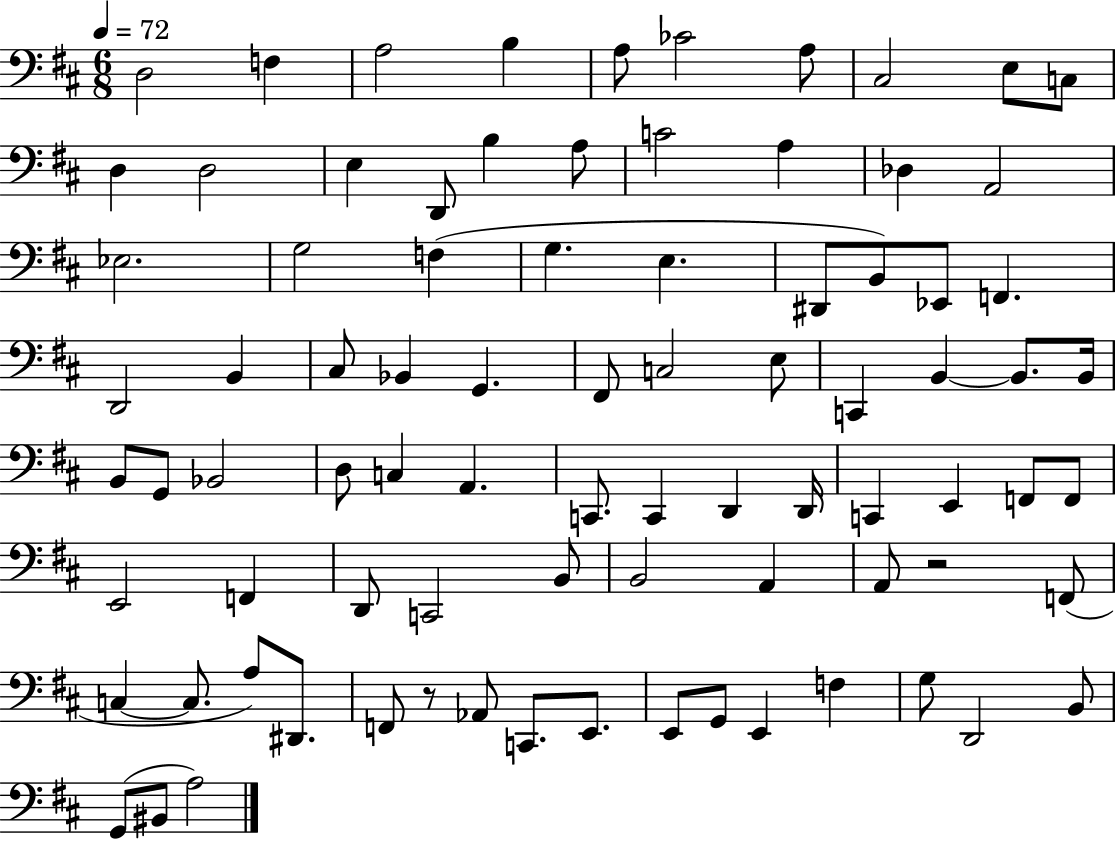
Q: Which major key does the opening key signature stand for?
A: D major